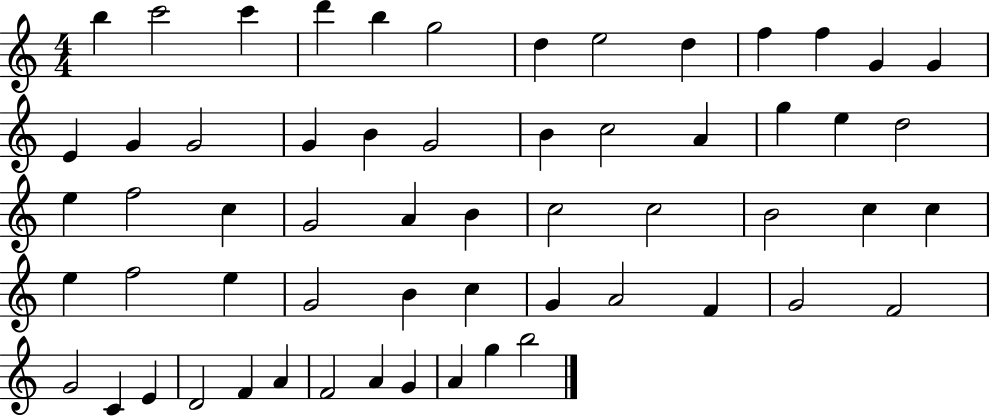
X:1
T:
M:4/4
L:1/8
K:C
b2 c'4 c'2 | d'2 b2 g4 | d2 e4 d2 | f2 f2 G2 G2 |
E2 G2 G4 | G2 B2 G4 | B2 c4 A2 | g2 e2 d4 |
e2 f4 c2 | G4 A2 B2 | c4 c4 | B4 c2 c2 |
e2 f4 e2 | G4 B2 c2 | G2 A4 F2 | G4 F4 |
G4 C2 E2 | D4 F2 A2 | F4 A2 G2 | A2 g2 b4 |]